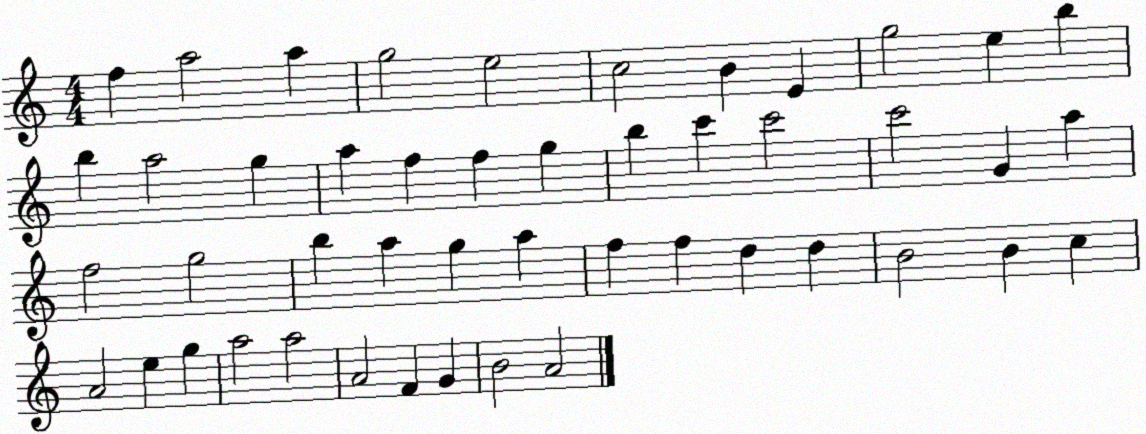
X:1
T:
M:4/4
L:1/8
K:C
f2 a4 a2 | g4 e4 | c4 B2 E2 | g4 e2 b2 |
b2 a4 g2 | a2 f2 f2 g2 | b2 c'2 c'4 | c'4 G2 a2 |
f4 g4 | b2 a2 g2 a2 | f2 f2 d2 d2 | B4 B2 c2 |
A4 e2 g2 | a4 a4 | A4 F2 G2 | B4 A4 |]